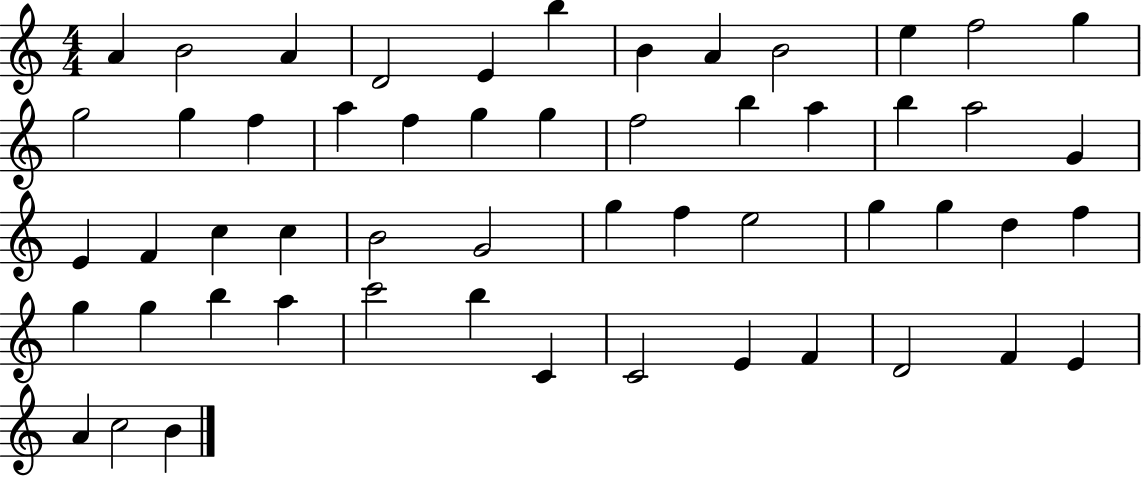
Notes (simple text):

A4/q B4/h A4/q D4/h E4/q B5/q B4/q A4/q B4/h E5/q F5/h G5/q G5/h G5/q F5/q A5/q F5/q G5/q G5/q F5/h B5/q A5/q B5/q A5/h G4/q E4/q F4/q C5/q C5/q B4/h G4/h G5/q F5/q E5/h G5/q G5/q D5/q F5/q G5/q G5/q B5/q A5/q C6/h B5/q C4/q C4/h E4/q F4/q D4/h F4/q E4/q A4/q C5/h B4/q